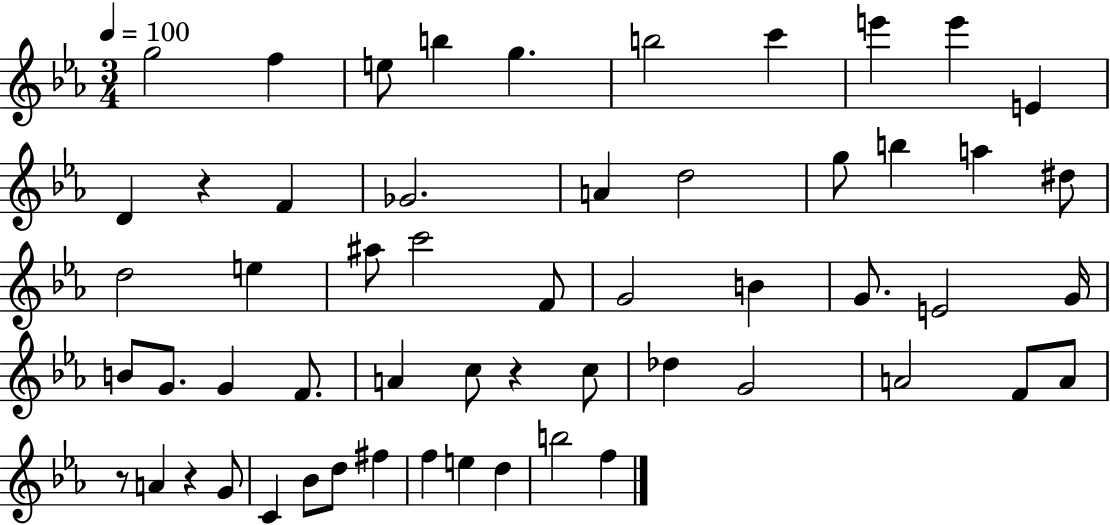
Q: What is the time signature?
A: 3/4